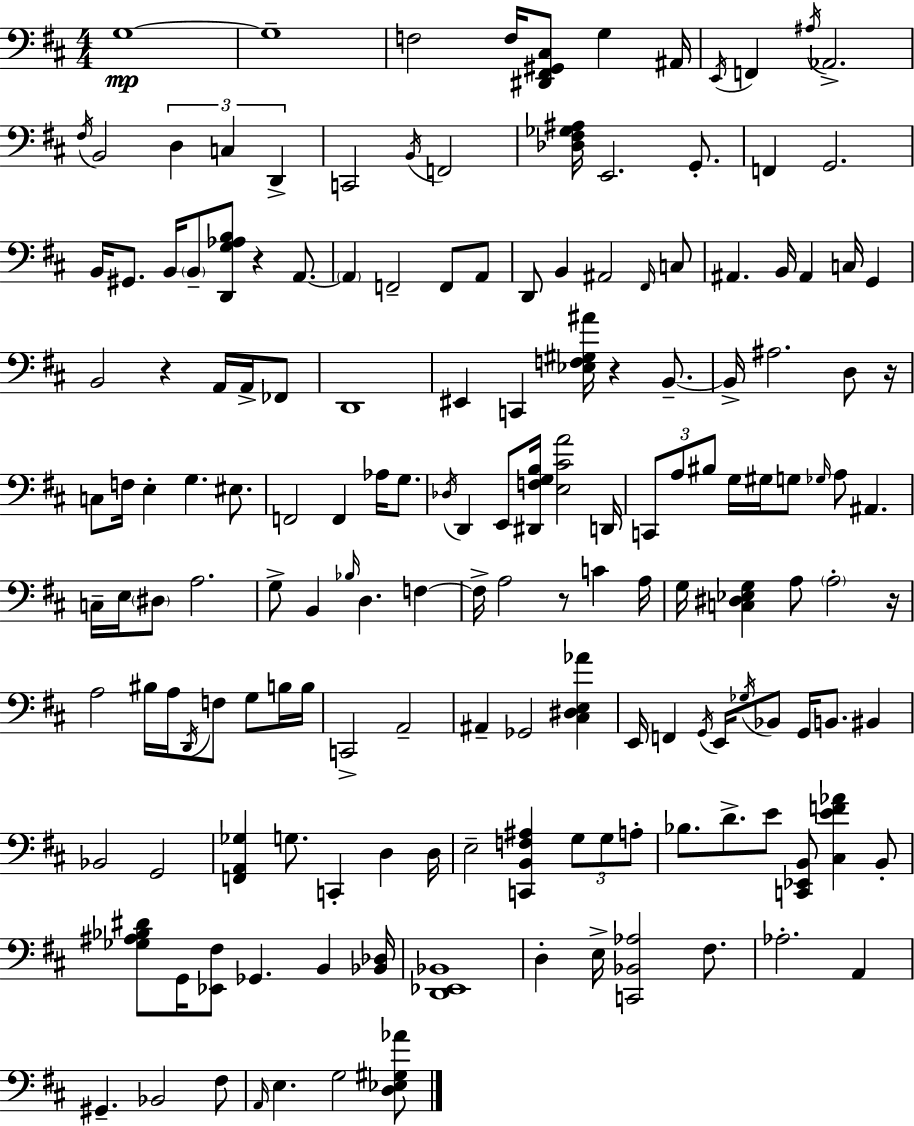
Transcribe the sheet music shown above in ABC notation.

X:1
T:
M:4/4
L:1/8
K:D clef=bass
!mp!G,8- | !tenuto!G,8 | =F,4 =F,/2 [^D,,^F,,^G,,C,] =G,2 ^A,,/2 | {/E,,/2} =F,,2 {/^A,/2} !accent!_A,,6 |
{/F,/2} B,,4 (3D,2 =C,2 !accent!D,,2 | =C,,4 {/B,,/2} =F,,4 | [_D,F,_G,^A,]/2 E,,6 .=G,,3/2 | =F,,2 G,,6 |
B,,/2 ^G,,3/2 B,,/2 !tenuto!B,, [D,,=G,_A,B,] z2 =A,,3/2- | A,,2 !tenuto!=F,,4 =F,, A,, | D,, B,,2 ^A,,4 {F,,/2} =C, | ^A,,3 B,,/2 ^A,,2 =C,/2 G,,2 |
B,,4 z2 A,,/2 !accent!A,,/2 _F,, | D,,8 | ^E,,2 =C,,2 [_E,=F,^G,^A]/2 z2 !tenuto!B,,3/2- | !accent!B,,/2 ^A,6 D, z/2 |
=C, =F,/2 .E,2 G,3 ^E,3/2 | =F,,4 =F,,2 _A,/2 G,3/2 | {/_D,/2} =D,,2 E,, [^D,,=F,G,B,]/2 [E,CA]4 =D,,/2 | (3=C,, A, ^B, G,/2 ^G,/2 =G, {_G,/2} A, ^A,,3 |
!tenuto!=C,/2 E,/2 ^D, A,6 | !accent!G, B,,2 {_B,/2} D,3 =F,2- | !accent!=F,/2 A,4 z =C2 A,/2 | G,/2 [=C,^D,_E,G,]2 A, .A,4 z/2 |
A,4 ^B,/2 A,/2 {/D,,/2} =F, G, =B,/2 =B,/2 | !accent!=C,,4 !tenuto!A,,4 | !tenuto!^A,,2 _G,,4 [C,^D,E,_A]2 | E,,/2 =F,,2 {/G,,/2} E,,/2 {/_G,/2} _B,, =G,,/2 =B,,3/2 ^B,,2 |
_B,,4 G,,4 | [=F,,A,,_G,]2 =G,3/2 .=C,,2 D,2 D,/2 | !tenuto!E,4 [=C,,B,,=F,^A,]2 (3G, G, .=A, | _B,3/2 !accent!D3/2 E [=C,,_E,,=B,,] [^C,=E=F_A]2 .=B,, |
[_G,^A,_B,^D] =G,,/2 [_E,,F,] _G,,3 =B,,2 [_B,,_D,]/2 | [D,,_E,,_B,,]8 | .D,2 !accent!E,/2 [=C,,_B,,_A,]4 F,3/2 | ._A,6 =A,,2 |
!tenuto!^G,,3 _B,,4 F, | {A,,/2} E,3 G,4 [D,_E,^G,_A] |]